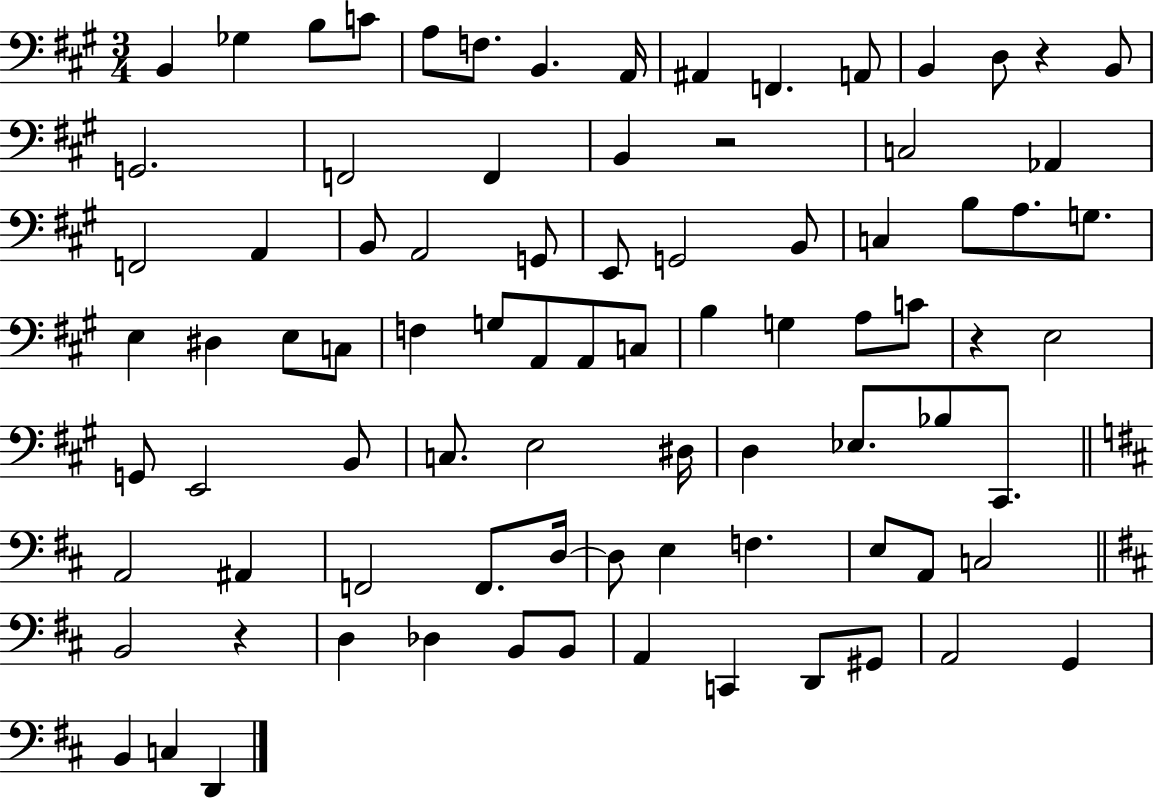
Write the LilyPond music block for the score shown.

{
  \clef bass
  \numericTimeSignature
  \time 3/4
  \key a \major
  b,4 ges4 b8 c'8 | a8 f8. b,4. a,16 | ais,4 f,4. a,8 | b,4 d8 r4 b,8 | \break g,2. | f,2 f,4 | b,4 r2 | c2 aes,4 | \break f,2 a,4 | b,8 a,2 g,8 | e,8 g,2 b,8 | c4 b8 a8. g8. | \break e4 dis4 e8 c8 | f4 g8 a,8 a,8 c8 | b4 g4 a8 c'8 | r4 e2 | \break g,8 e,2 b,8 | c8. e2 dis16 | d4 ees8. bes8 cis,8. | \bar "||" \break \key d \major a,2 ais,4 | f,2 f,8. d16~ | d8 e4 f4. | e8 a,8 c2 | \break \bar "||" \break \key d \major b,2 r4 | d4 des4 b,8 b,8 | a,4 c,4 d,8 gis,8 | a,2 g,4 | \break b,4 c4 d,4 | \bar "|."
}